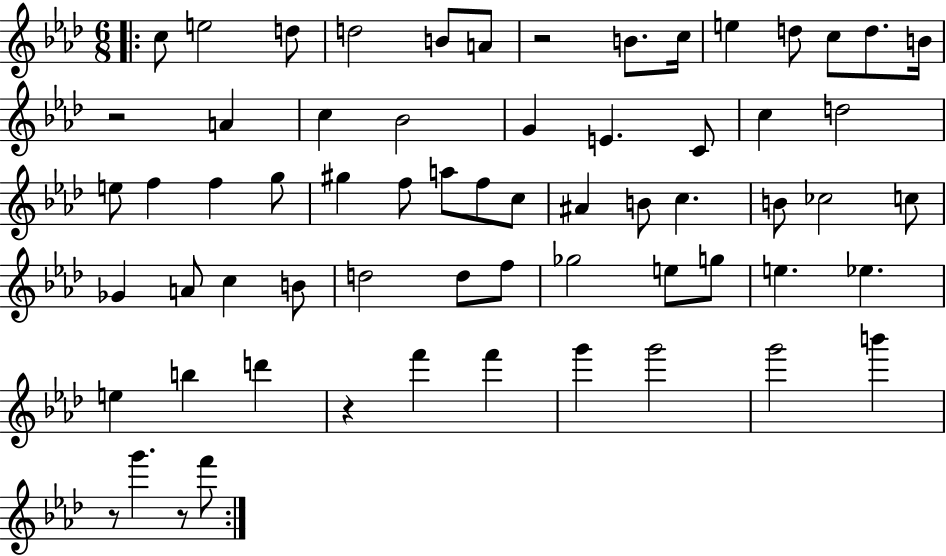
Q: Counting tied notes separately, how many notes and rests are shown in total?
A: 64